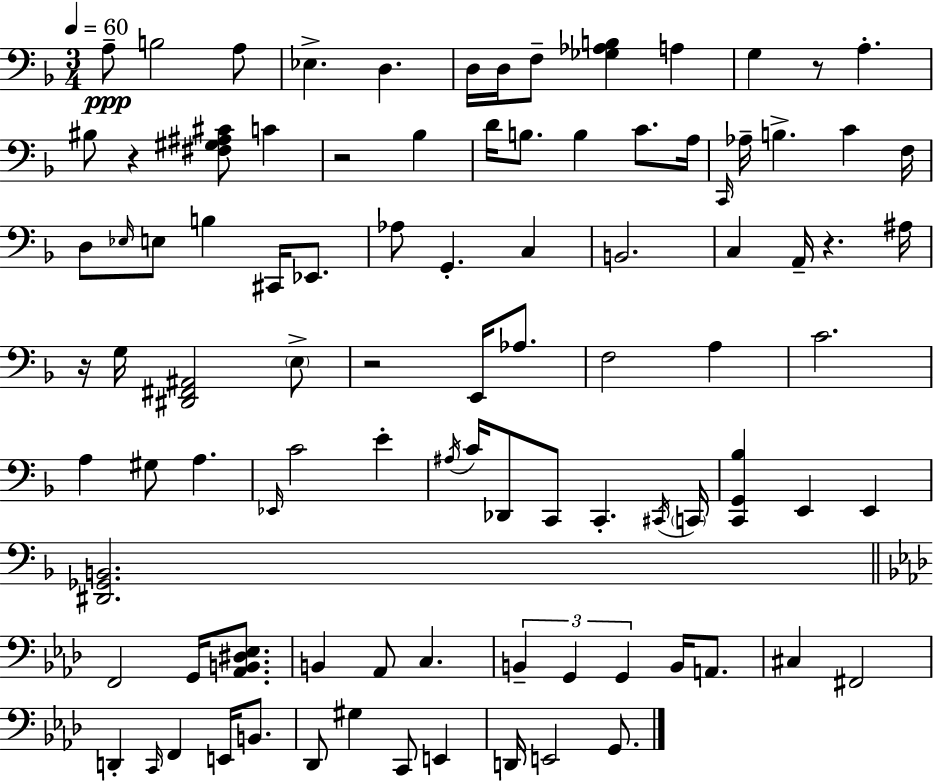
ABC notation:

X:1
T:
M:3/4
L:1/8
Q:1/4=60
K:Dm clef=bass
!ppp!!tenuto!A, =B,4 A, | !accent!_E,3 D,3 | D,/2 D,/2 !tenuto!F, [_G,_A,=B,]2 =A,2 | G,2 z .A,3 |
^B, z2 [^F,^G,^A,^C] =C2 | z4 B,2 | D/2 =B,3/2 =B,2 C3/2 A,/2 | {C,,/2} !tenuto!_A,/2 !accent!=B,3 C2 F,/2 |
D, {_E,/2} =E, =B,2 ^C,,/2 _E,,3/2 | _A, .G,,3 C,2 | =B,,6 | C,2 !tenuto!A,,/2 z3 ^A,/2 |
z/2 G,/2 [^D,,^F,,^A,,]4 !accent!E, | z4 E,,/2 _A,3/2 | F,4 A,2 | C6 |
A,2 ^G, A,3 | {_E,,/2} C4 .=E2 | {/^A,/2} C/2 _D,, C,, .C,,3 {/^C,,/2} =C,,/2 | [C,,G,,B,]2 E,,2 E,,2 |
[^D,,_G,,=B,,]6 ||
K:Ab clef=bass
F,,4 G,,/2 [A,,=B,,^D,E,]3/2 | =B,,2 A,, C,3 | (3!tenuto!=B,,2 G,,2 G,,2 =B,,/2 =A,,3/2 | ^C,2 ^F,,4 |
.=D,,2 {C,,/2} F,,2 =E,,/2 =B,,3/2 | D,, ^G,2 C,, =E,,2 | =D,,/2 =E,,4 G,,3/2 |]